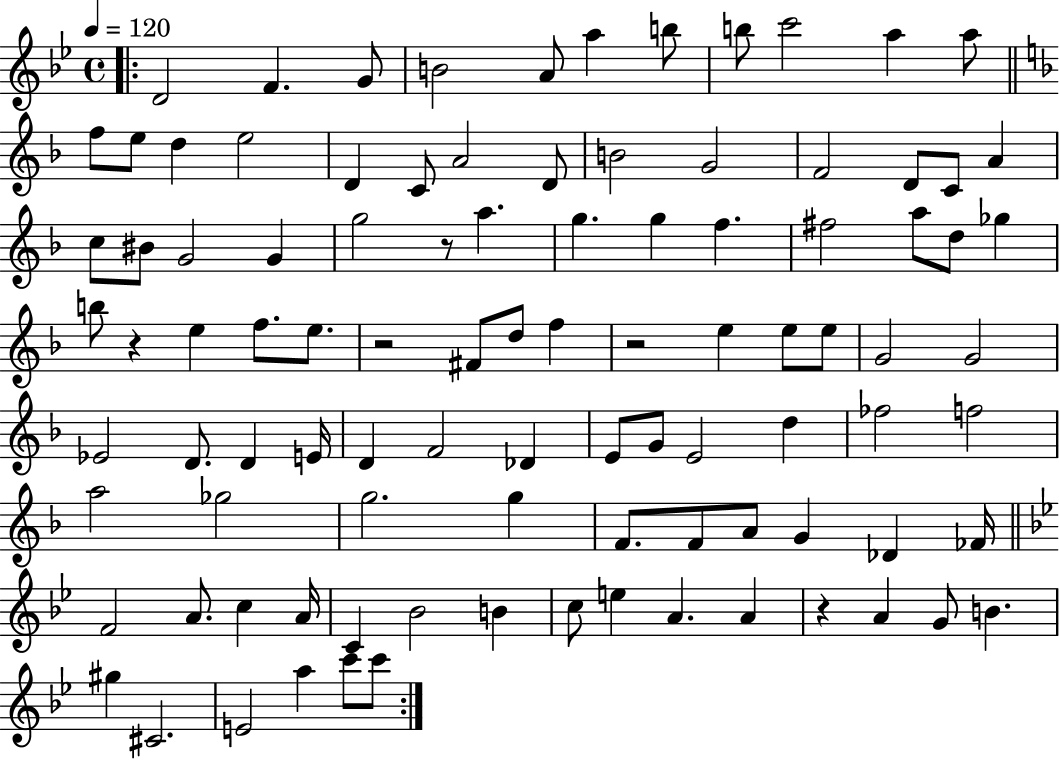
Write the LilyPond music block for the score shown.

{
  \clef treble
  \time 4/4
  \defaultTimeSignature
  \key bes \major
  \tempo 4 = 120
  \repeat volta 2 { \bar ".|:" d'2 f'4. g'8 | b'2 a'8 a''4 b''8 | b''8 c'''2 a''4 a''8 | \bar "||" \break \key f \major f''8 e''8 d''4 e''2 | d'4 c'8 a'2 d'8 | b'2 g'2 | f'2 d'8 c'8 a'4 | \break c''8 bis'8 g'2 g'4 | g''2 r8 a''4. | g''4. g''4 f''4. | fis''2 a''8 d''8 ges''4 | \break b''8 r4 e''4 f''8. e''8. | r2 fis'8 d''8 f''4 | r2 e''4 e''8 e''8 | g'2 g'2 | \break ees'2 d'8. d'4 e'16 | d'4 f'2 des'4 | e'8 g'8 e'2 d''4 | fes''2 f''2 | \break a''2 ges''2 | g''2. g''4 | f'8. f'8 a'8 g'4 des'4 fes'16 | \bar "||" \break \key bes \major f'2 a'8. c''4 a'16 | c'4 bes'2 b'4 | c''8 e''4 a'4. a'4 | r4 a'4 g'8 b'4. | \break gis''4 cis'2. | e'2 a''4 c'''8 c'''8 | }
}